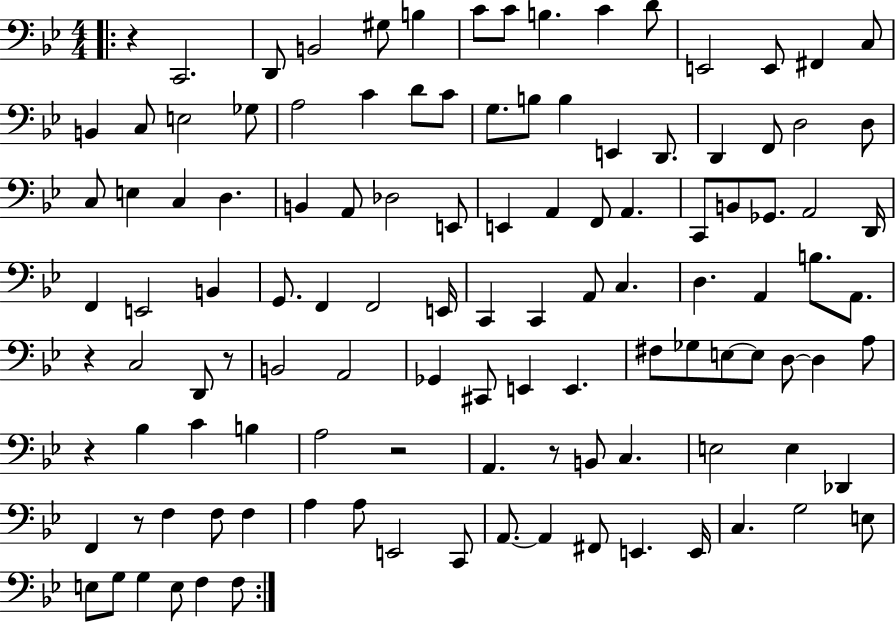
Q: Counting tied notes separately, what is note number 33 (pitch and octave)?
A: E3